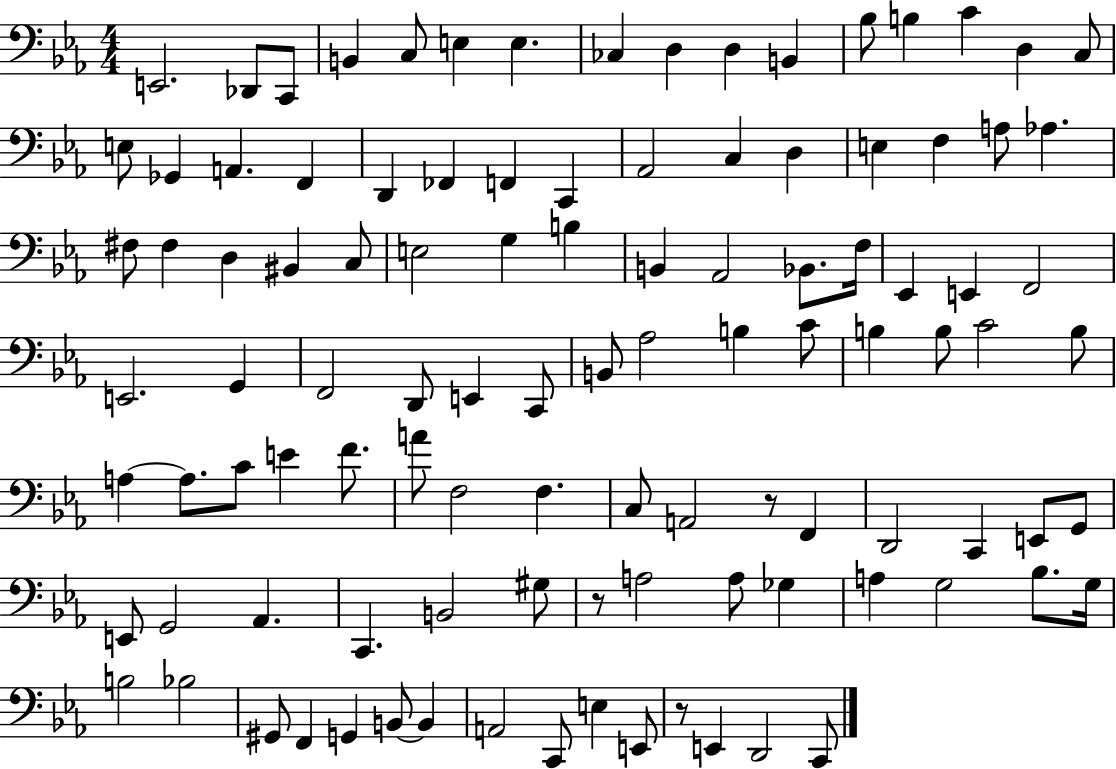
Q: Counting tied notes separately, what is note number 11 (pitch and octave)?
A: B2